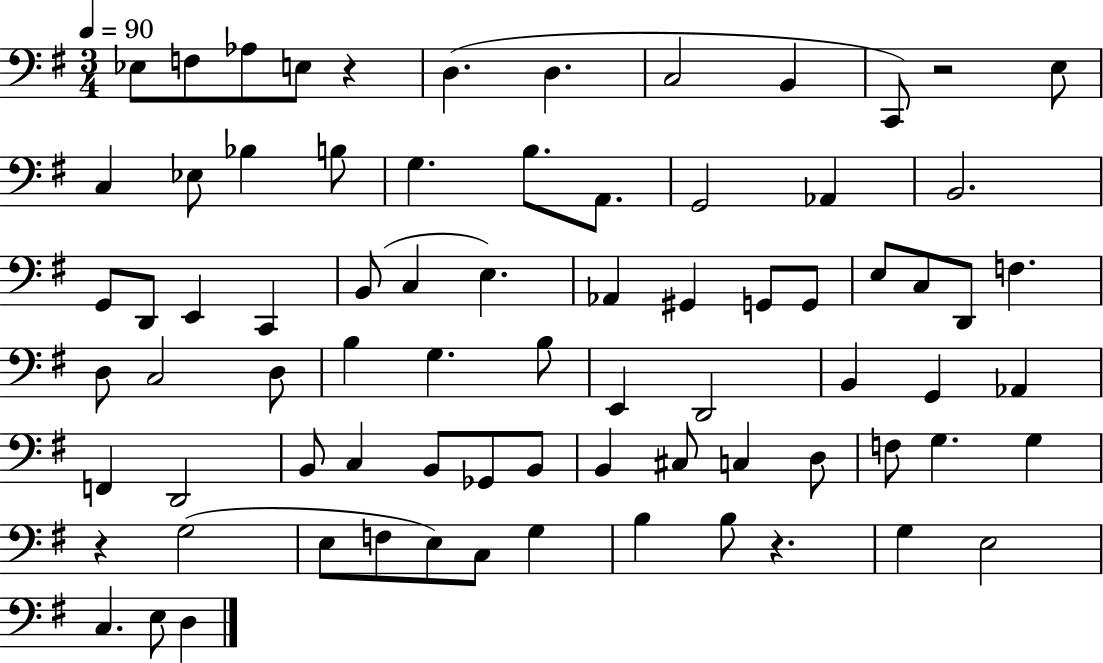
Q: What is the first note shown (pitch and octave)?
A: Eb3